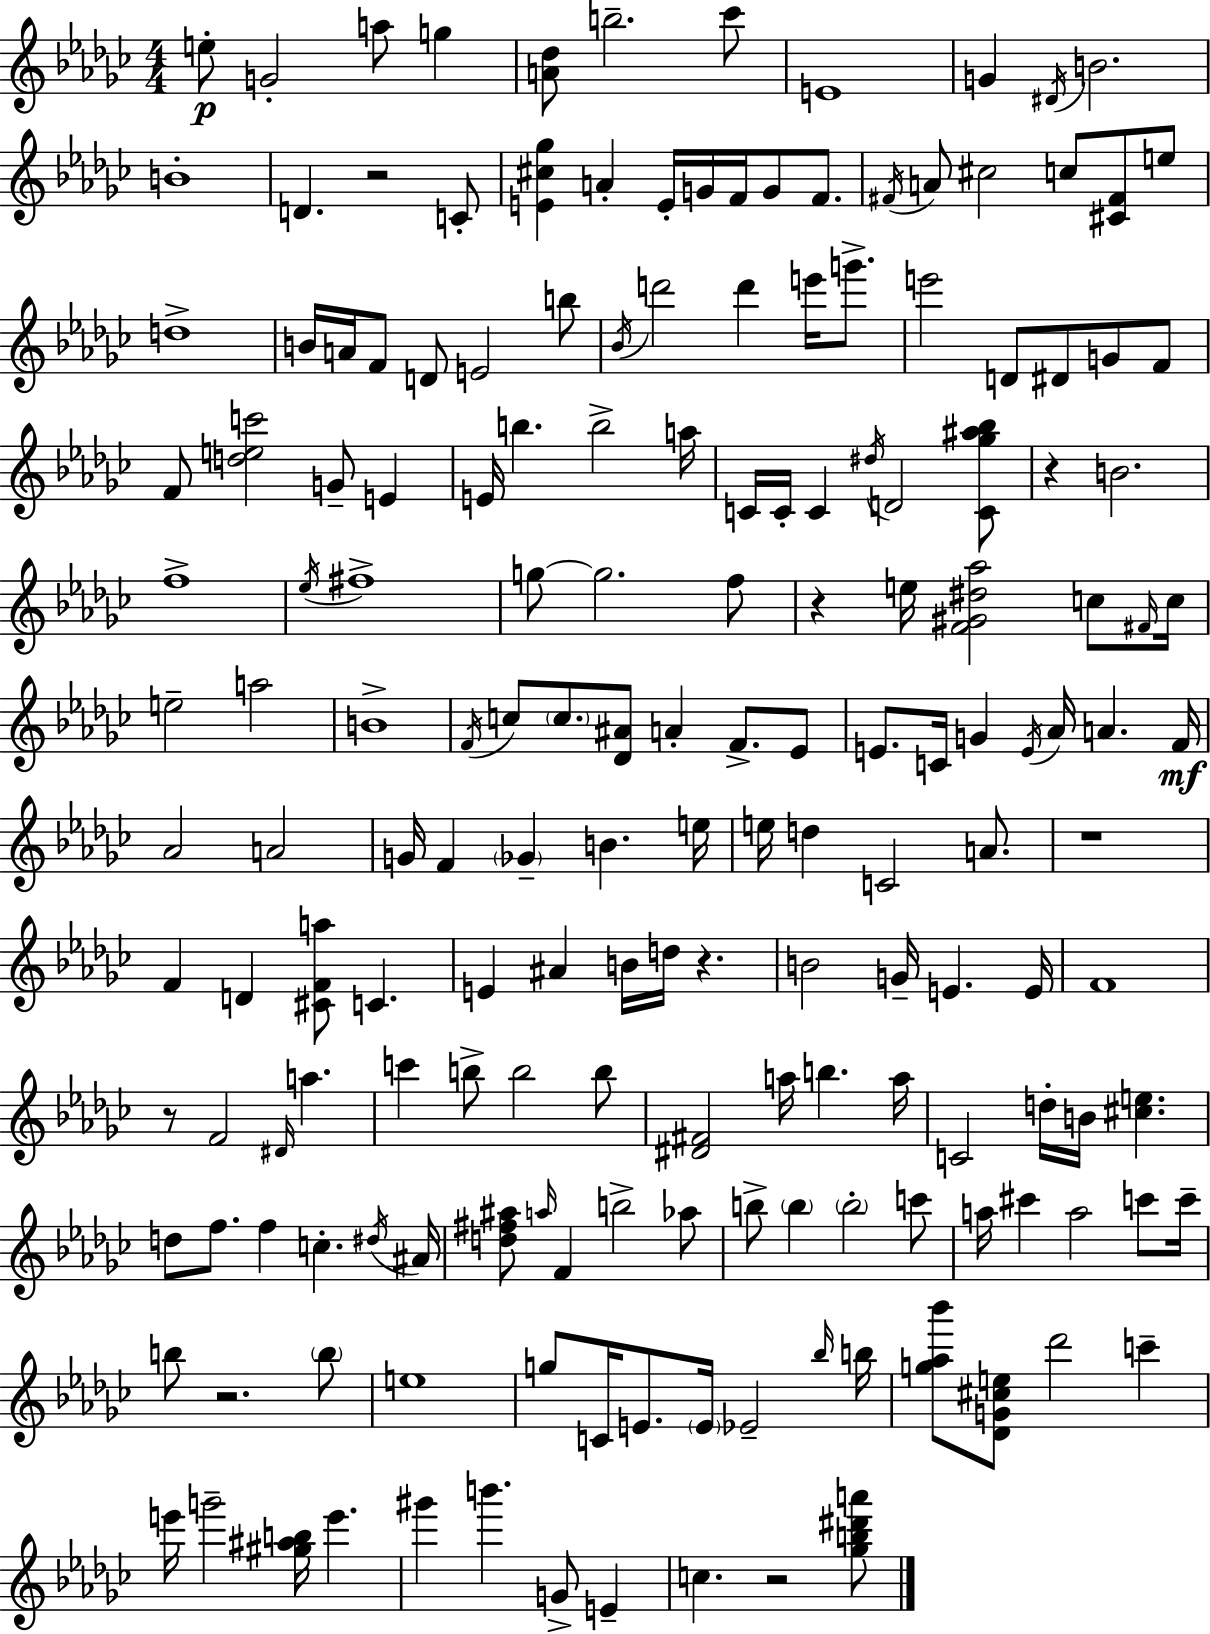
{
  \clef treble
  \numericTimeSignature
  \time 4/4
  \key ees \minor
  e''8-.\p g'2-. a''8 g''4 | <a' des''>8 b''2.-- ces'''8 | e'1 | g'4 \acciaccatura { dis'16 } b'2. | \break b'1-. | d'4. r2 c'8-. | <e' cis'' ges''>4 a'4-. e'16-. g'16 f'16 g'8 f'8. | \acciaccatura { fis'16 } a'8 cis''2 c''8 <cis' fis'>8 e''8 | \break d''1-> | b'16 a'16 f'8 d'8 e'2 b''8 | \acciaccatura { bes'16 } d'''2 d'''4 e'''16 g'''8.-> | e'''2 d'8 dis'8 g'8 f'8 | \break f'8 <d'' e'' c'''>2 g'8-- e'4 | e'16 b''4. b''2-> a''16 | c'16 c'16-. c'4 \acciaccatura { dis''16 } d'2 <c' ges'' ais'' bes''>8 | r4 b'2. | \break f''1-> | \acciaccatura { ees''16 } fis''1-> | g''8~ g''2. f''8 | r4 e''16 <f' gis' dis'' aes''>2 c''8 \grace { fis'16 } c''16 | \break e''2-- a''2 | b'1-> | \acciaccatura { f'16 } c''8 \parenthesize c''8. <des' ais'>8 a'4-. f'8.-> ees'8 | e'8. c'16 g'4 \acciaccatura { e'16 } aes'16 a'4. f'16\mf | \break aes'2 a'2 | g'16 f'4 \parenthesize ges'4-- b'4. e''16 | e''16 d''4 c'2 a'8. | r1 | \break f'4 d'4 <cis' f' a''>8 c'4. | e'4 ais'4 b'16 d''16 r4. | b'2 g'16-- e'4. e'16 | f'1 | \break r8 f'2 \grace { dis'16 } a''4. | c'''4 b''8-> b''2 b''8 | <dis' fis'>2 a''16 b''4. a''16 | c'2 d''16-. b'16 <cis'' e''>4. | \break d''8 f''8. f''4 c''4.-. \acciaccatura { dis''16 } ais'16 | <d'' fis'' ais''>8 \grace { a''16 } f'4 b''2-> aes''8 | b''8-> \parenthesize b''4 \parenthesize b''2-. c'''8 | a''16 cis'''4 a''2 c'''8 c'''16-- | \break b''8 r2. \parenthesize b''8 | e''1 | g''8 c'16 e'8. \parenthesize e'16 ees'2-- \grace { bes''16 } b''16 | <g'' aes'' bes'''>8 <des' g' cis'' e''>8 des'''2 c'''4-- | \break e'''16 g'''2-- <gis'' ais'' b''>16 e'''4. | gis'''4 b'''4. g'8-> e'4-- | c''4. r2 <ges'' b'' dis''' a'''>8 | \bar "|."
}